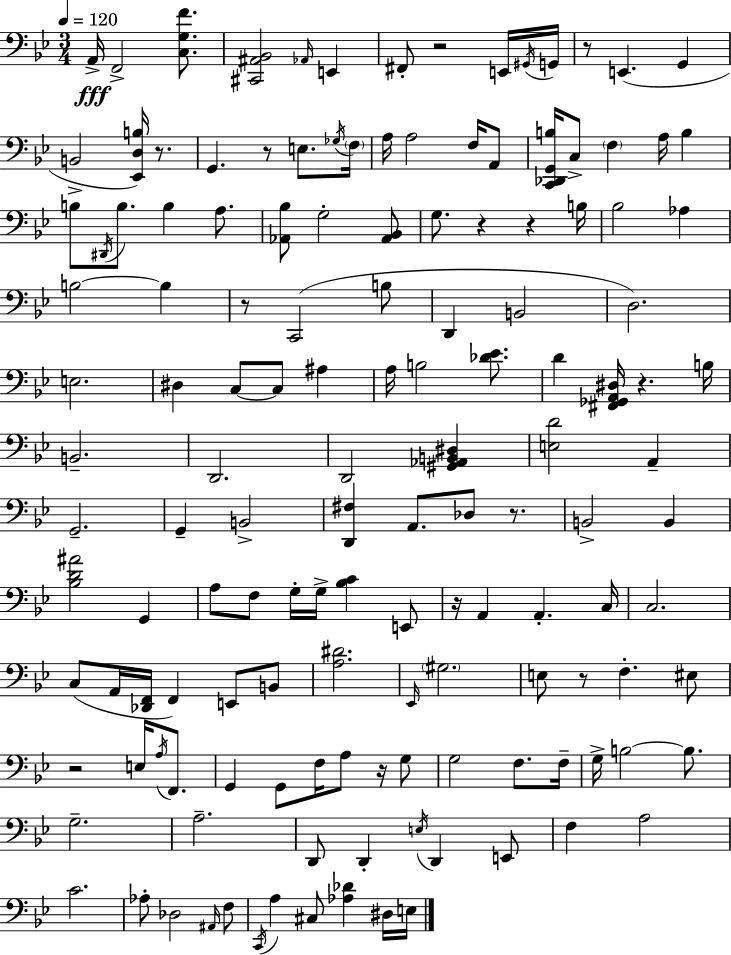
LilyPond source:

{
  \clef bass
  \numericTimeSignature
  \time 3/4
  \key g \minor
  \tempo 4 = 120
  a,16->\fff f,2-> <c g f'>8. | <cis, ais, bes,>2 \grace { aes,16 } e,4 | fis,8-. r2 e,16 \acciaccatura { gis,16 } g,16 | r8 e,4.( g,4 | \break b,2-> <ees, d b>16) r8. | g,4. r8 e8. \acciaccatura { ges16 } \parenthesize f16 | a16 a2 f16 a,8 | <c, des, g, b>16 c8-> \parenthesize f4 a16 b4 | \break b8 \acciaccatura { dis,16 } b8. b4 a8. | <aes, bes>8 g2-. <aes, bes,>8 | g8. r4 r4 b16 | bes2 aes4 | \break b2~ b4 | r8 c,2( b8 | d,4 b,2 | d2.) | \break e2. | dis4 c8~ c8 ais4 | a16 b2 <des' ees'>8. | d'4 <fis, ges, a, dis>16 r4. b16 | \break b,2.-- | d,2. | d,2 <gis, aes, b, dis>4 | <e d'>2 a,4-- | \break g,2.-- | g,4-- b,2-> | <d, fis>4 a,8. des8 r8. | b,2-> b,4 | \break <bes d' ais'>2 g,4 | a8 f8 g16-. g16-> <bes c'>4 e,8 | r16 a,4 a,4.-. c16 | c2. | \break c8( a,16 <des, f,>16 f,4) e,8 b,8 | <a dis'>2. | \grace { ees,16 } \parenthesize gis2. | e8 r8 f4.-. eis8 | \break r2 e16 \acciaccatura { a16 } f,8. | g,4 g,8 f16 a8 r16 g8 | g2 f8. f16-- | g16-> b2~ b8. | \break g2.-- | a2.-- | d,8 d,4-. \acciaccatura { e16 } d,4 e,8 | f4 a2 | \break c'2. | aes8-. des2 \grace { ais,16 } f8 | \acciaccatura { c,16 } a4 cis8 <aes des'>4 dis16 e16 | \bar "|."
}